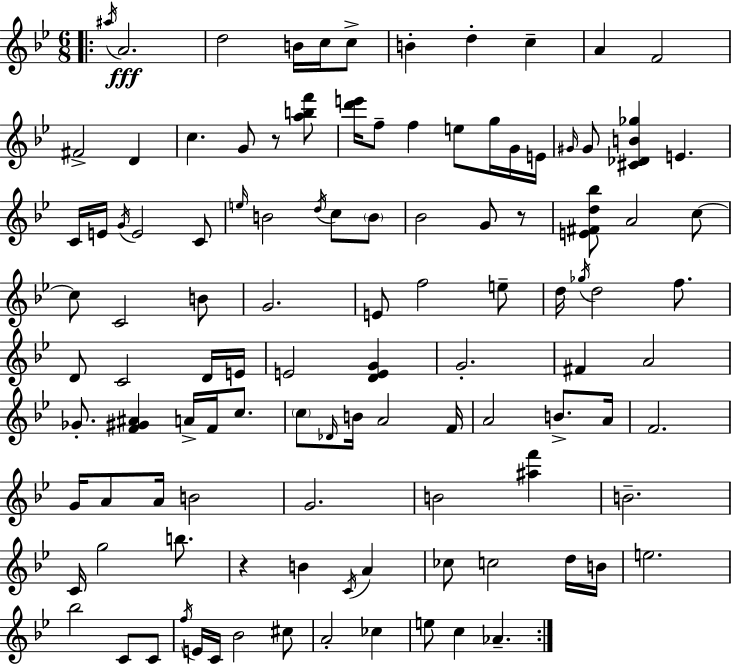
X:1
T:
M:6/8
L:1/8
K:Bb
|: {/^a/2} !fff!=A6 | d4 =B/2 c/2 !accent!c | .=B2 .d2 !tenuto!c2 | A2 F4 |
!accent!^F4 D2 | c3 G z [a=bf'] | [d'=e']/2 !tenuto!f f2 =e g/2 G/2 =E/2 | {^G/2} ^G [^C_D=B_g]2 =E3 |
C/2 =E/2 {/G/2} =E4 C | {=e/2} =B4 {/d/2} c =B | B4 G z | [=E^Fdb] A4 c- |
c C4 =B | G6 | =E f4 !tenuto!=e | d/2 {/_g/2} d4 f3/2 |
D C4 D/2 =E/2 | =E4 [D=EG]2 | .G6 | ^F2 A4 |
._G3/2 [F^G^A]2 !accent!=A/2 F/2 c3/2 | c {_D/2} =B/2 A4 F/2 | A4 !accent!=B3/2 A/2 | F6 |
G/2 A A/2 =B4 | G6 | =B4 [^af']2 | !tenuto!=B6 |
C/2 g4 =b3/2 | z2 =B2 {/C/2} A2 | _c =c4 d/2 =B/2 | =e6 |
b4 C C | {/f/2} =E/2 C/2 B4 ^c | .A4 _c2 | =e c2 !tenuto!_A3 :|